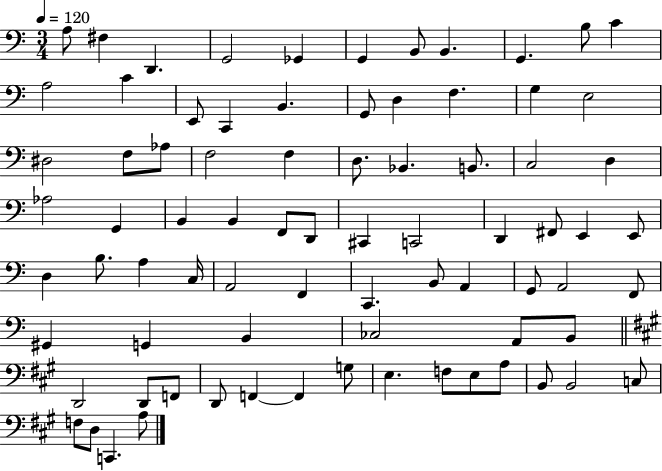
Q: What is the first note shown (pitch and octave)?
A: A3